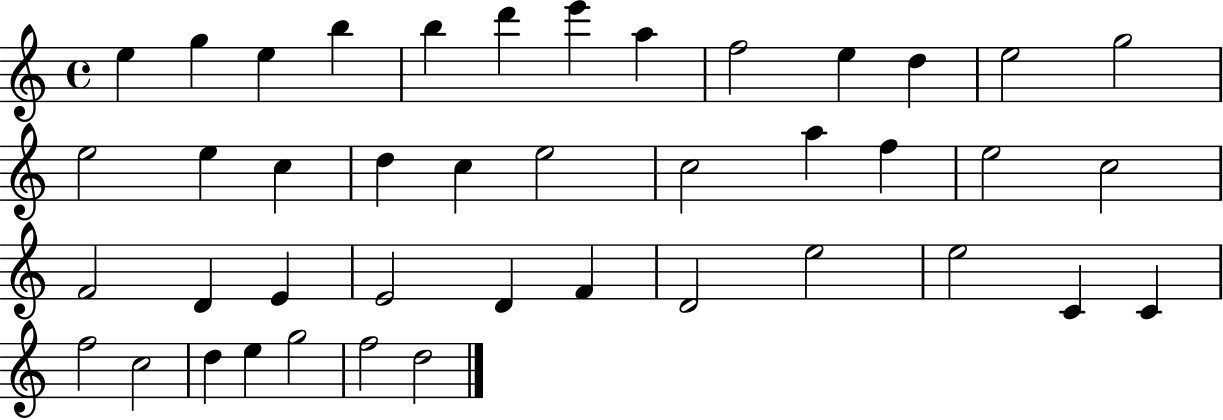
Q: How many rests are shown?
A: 0